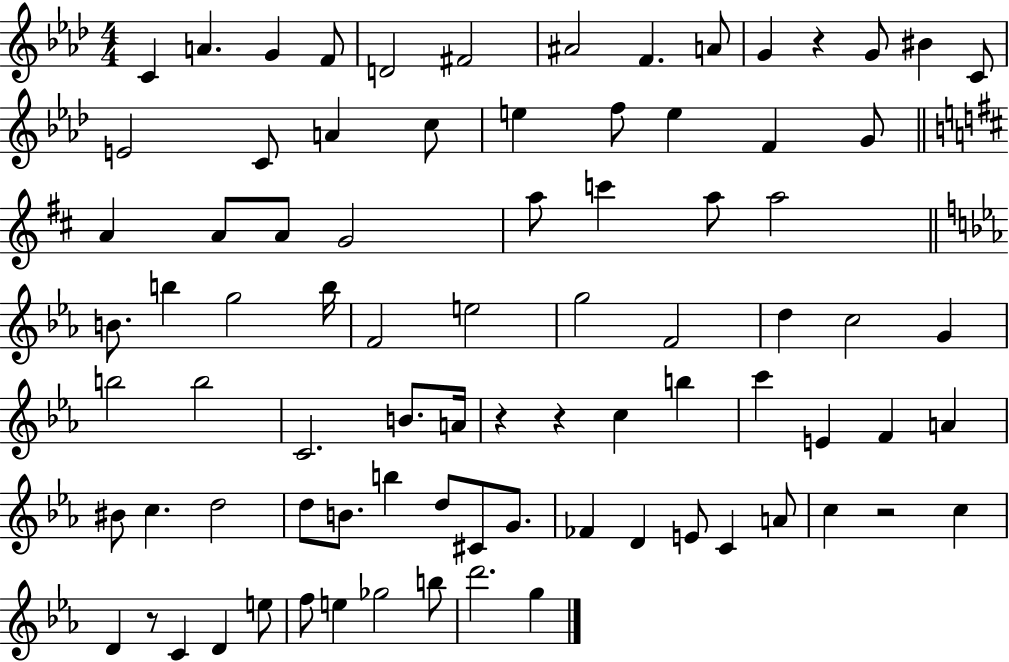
{
  \clef treble
  \numericTimeSignature
  \time 4/4
  \key aes \major
  c'4 a'4. g'4 f'8 | d'2 fis'2 | ais'2 f'4. a'8 | g'4 r4 g'8 bis'4 c'8 | \break e'2 c'8 a'4 c''8 | e''4 f''8 e''4 f'4 g'8 | \bar "||" \break \key b \minor a'4 a'8 a'8 g'2 | a''8 c'''4 a''8 a''2 | \bar "||" \break \key ees \major b'8. b''4 g''2 b''16 | f'2 e''2 | g''2 f'2 | d''4 c''2 g'4 | \break b''2 b''2 | c'2. b'8. a'16 | r4 r4 c''4 b''4 | c'''4 e'4 f'4 a'4 | \break bis'8 c''4. d''2 | d''8 b'8. b''4 d''8 cis'8 g'8. | fes'4 d'4 e'8 c'4 a'8 | c''4 r2 c''4 | \break d'4 r8 c'4 d'4 e''8 | f''8 e''4 ges''2 b''8 | d'''2. g''4 | \bar "|."
}